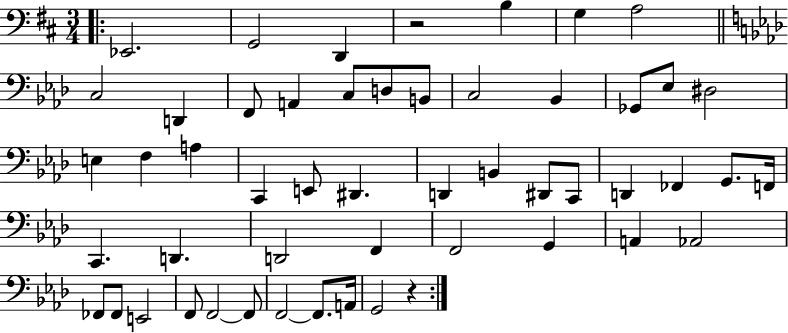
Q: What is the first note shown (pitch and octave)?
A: Eb2